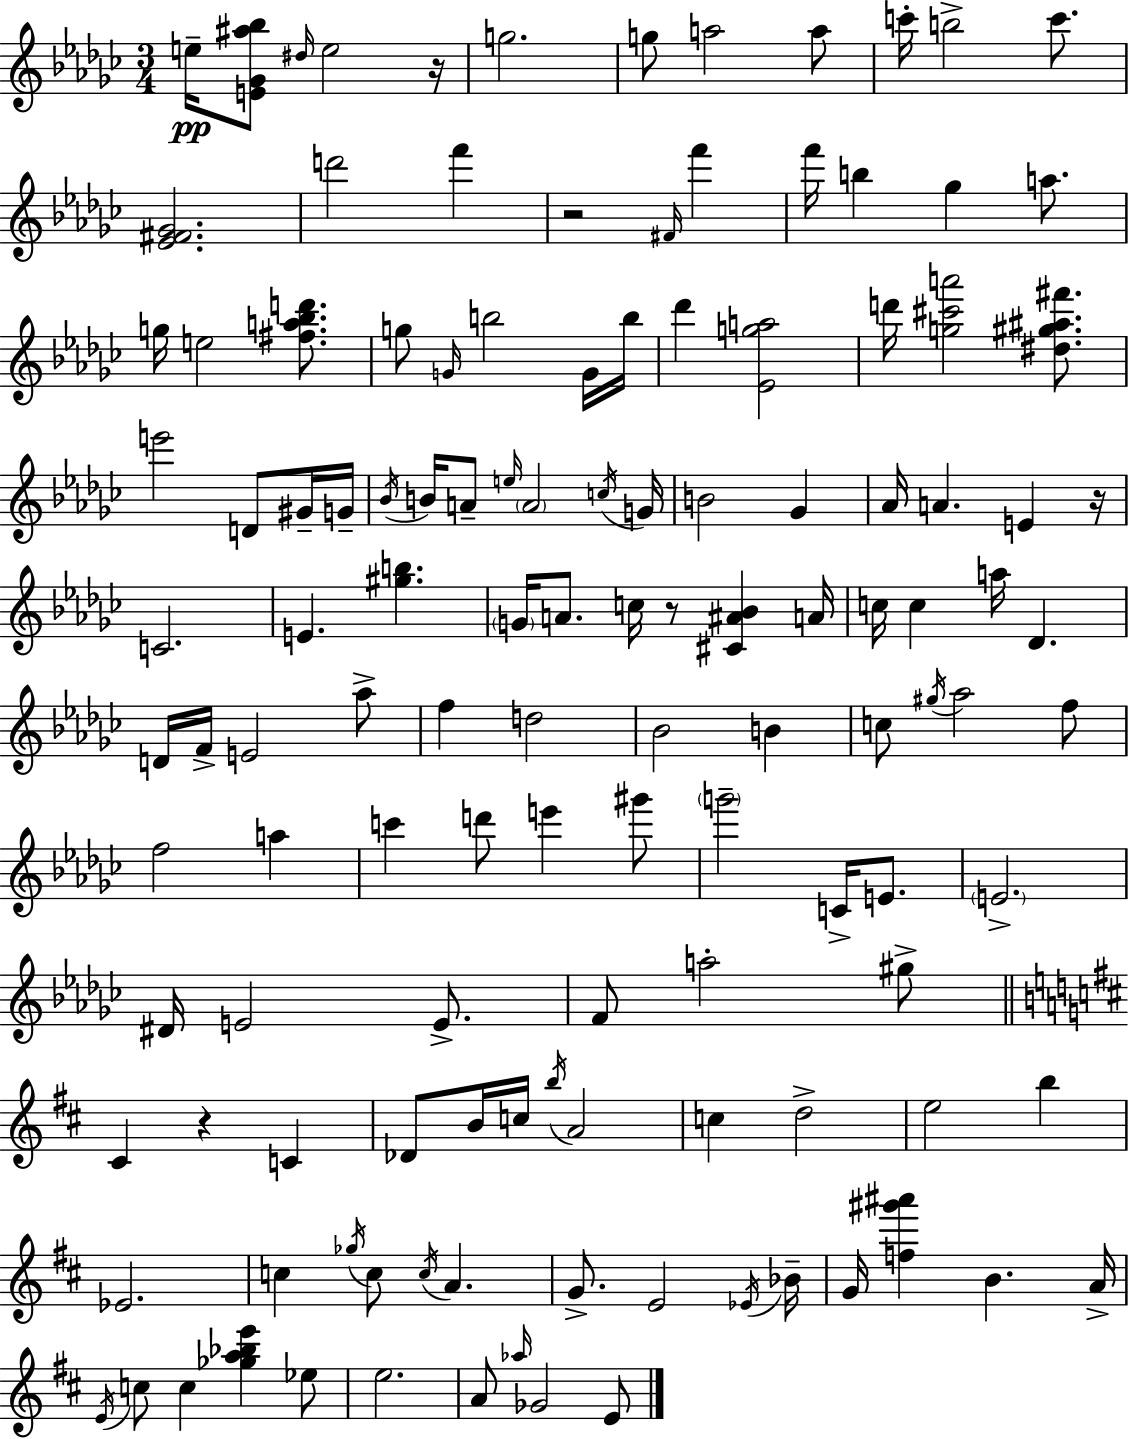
{
  \clef treble
  \numericTimeSignature
  \time 3/4
  \key ees \minor
  e''16--\pp <e' ges' ais'' bes''>8 \grace { dis''16 } e''2 r16 | g''2. | g''8 a''2 a''8 | c'''16-. b''2-> c'''8. | \break <ees' fis' ges'>2. | d'''2 f'''4 | r2 \grace { fis'16 } f'''4 | f'''16 b''4 ges''4 a''8. | \break g''16 e''2 <fis'' a'' bes'' d'''>8. | g''8 \grace { g'16 } b''2 g'16 b''16 | des'''4 <ees' g'' a''>2 | d'''16 <g'' cis''' a'''>2 <dis'' gis'' ais'' fis'''>8. | \break e'''2 d'8 gis'16-- g'16-- | \acciaccatura { bes'16 } b'16 a'8-- \grace { e''16 } \parenthesize a'2 \acciaccatura { c''16 } g'16 | b'2 ges'4 | aes'16 a'4. e'4 r16 | \break c'2. | e'4. <gis'' b''>4. | \parenthesize g'16 a'8. c''16 r8 <cis' ais' bes'>4 a'16 | c''16 c''4 a''16 des'4. | \break d'16 f'16-> e'2 aes''8-> | f''4 d''2 | bes'2 b'4 | c''8 \acciaccatura { gis''16 } aes''2 f''8 | \break f''2 a''4 | c'''4 d'''8 e'''4 gis'''8 | \parenthesize g'''2-- c'16-> e'8. | \parenthesize e'2.-> | \break dis'16 e'2 e'8.-> | f'8 a''2-. gis''8-> | \bar "||" \break \key d \major cis'4 r4 c'4 | des'8 b'16 c''16 \acciaccatura { b''16 } a'2 | c''4 d''2-> | e''2 b''4 | \break ees'2. | c''4 \acciaccatura { ges''16 } c''8 \acciaccatura { c''16 } a'4. | g'8.-> e'2 \acciaccatura { ees'16 } bes'16-- | g'16 <f'' gis''' ais'''>4 b'4. a'16-> | \break \acciaccatura { e'16 } c''8 c''4 <ges'' a'' bes'' e'''>4 ees''8 | e''2. | a'8 \grace { aes''16 } ges'2 e'8 | \bar "|."
}